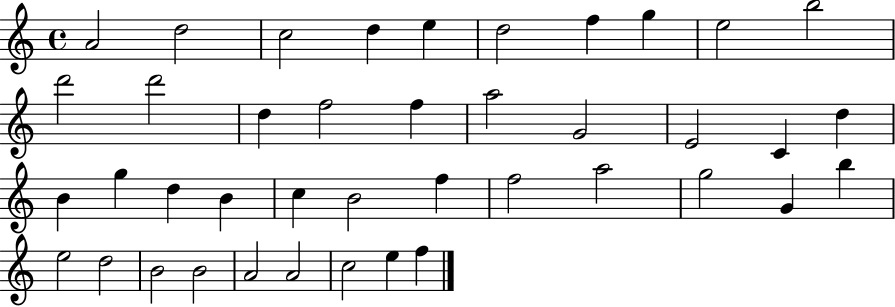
{
  \clef treble
  \time 4/4
  \defaultTimeSignature
  \key c \major
  a'2 d''2 | c''2 d''4 e''4 | d''2 f''4 g''4 | e''2 b''2 | \break d'''2 d'''2 | d''4 f''2 f''4 | a''2 g'2 | e'2 c'4 d''4 | \break b'4 g''4 d''4 b'4 | c''4 b'2 f''4 | f''2 a''2 | g''2 g'4 b''4 | \break e''2 d''2 | b'2 b'2 | a'2 a'2 | c''2 e''4 f''4 | \break \bar "|."
}